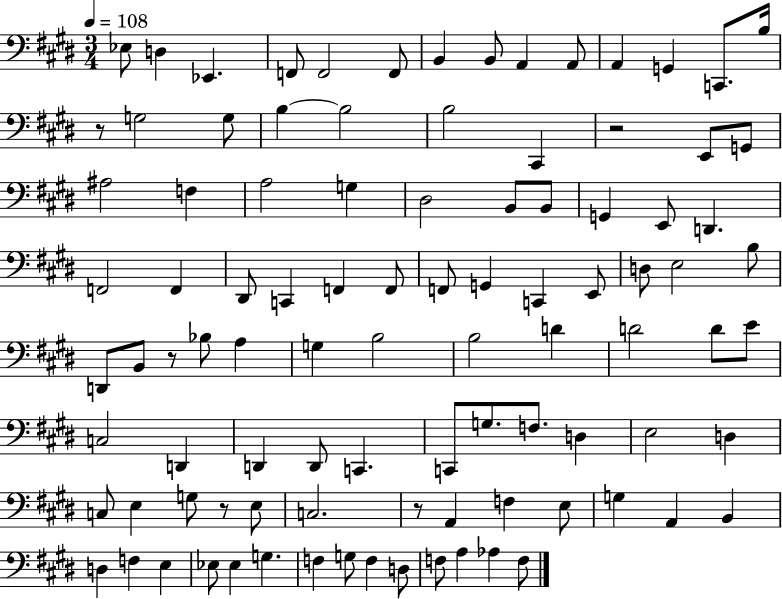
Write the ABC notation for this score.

X:1
T:
M:3/4
L:1/8
Q:1/4=108
K:E clef=bass
_E, =D,2 _E,,3 | =F,, =F,,4 =F,, | B,,2 B,, A,,2 A,, | A,,2 =G,,2 =C,,3/2 B,/2 |
z =G,4 =G, | B,2- B,4 | B,4 C,,2 | z4 E,, =G,, |
^A,4 =F,2 | A,4 =G,2 | D,4 B,, B,, | =G,,2 E,, =D,,3 |
=F,,4 =F,,2 | D,, =C,,2 =F,,2 =F,, | =F,, =G,,2 =C,,2 E,, | =D, E,4 B, |
=D,, B,, z _B, A,2 | =G,2 B,4 | B,4 =D2 | =D4 =D E |
=C,4 =D,,2 | =D,,2 =D,, =C,,3 | =C,, =G,3/2 =F,3/2 =D,2 | E,4 =D,2 |
=C, E,2 =G, z E, | =C,6 | z A,,2 =F,2 E, | =G,2 A,,2 B,,2 |
=D,2 =F,2 E,2 | _E, _E,2 =G,3 | =F,2 =G, =F,2 =D, | =F, A,2 _A,2 =F, |]